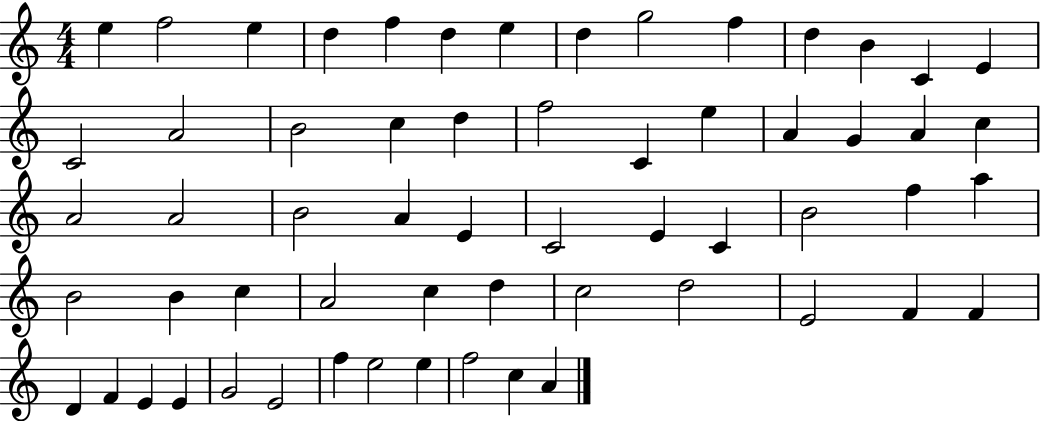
X:1
T:
M:4/4
L:1/8
K:C
e2 f4 e2 | d2 f2 d2 e2 | d2 g4 f2 | d2 B2 C2 E2 |
C4 A4 | B4 c2 d2 | f4 C2 e2 | A2 G2 A2 c2 |
A4 A4 | B4 A2 E2 | C4 E2 C2 | B4 f2 a2 |
B4 B2 c2 | A4 c2 d2 | c4 d4 | E4 F2 F2 |
D2 F2 E2 E2 | G4 E4 | f2 e4 e2 | f4 c2 A2 |]